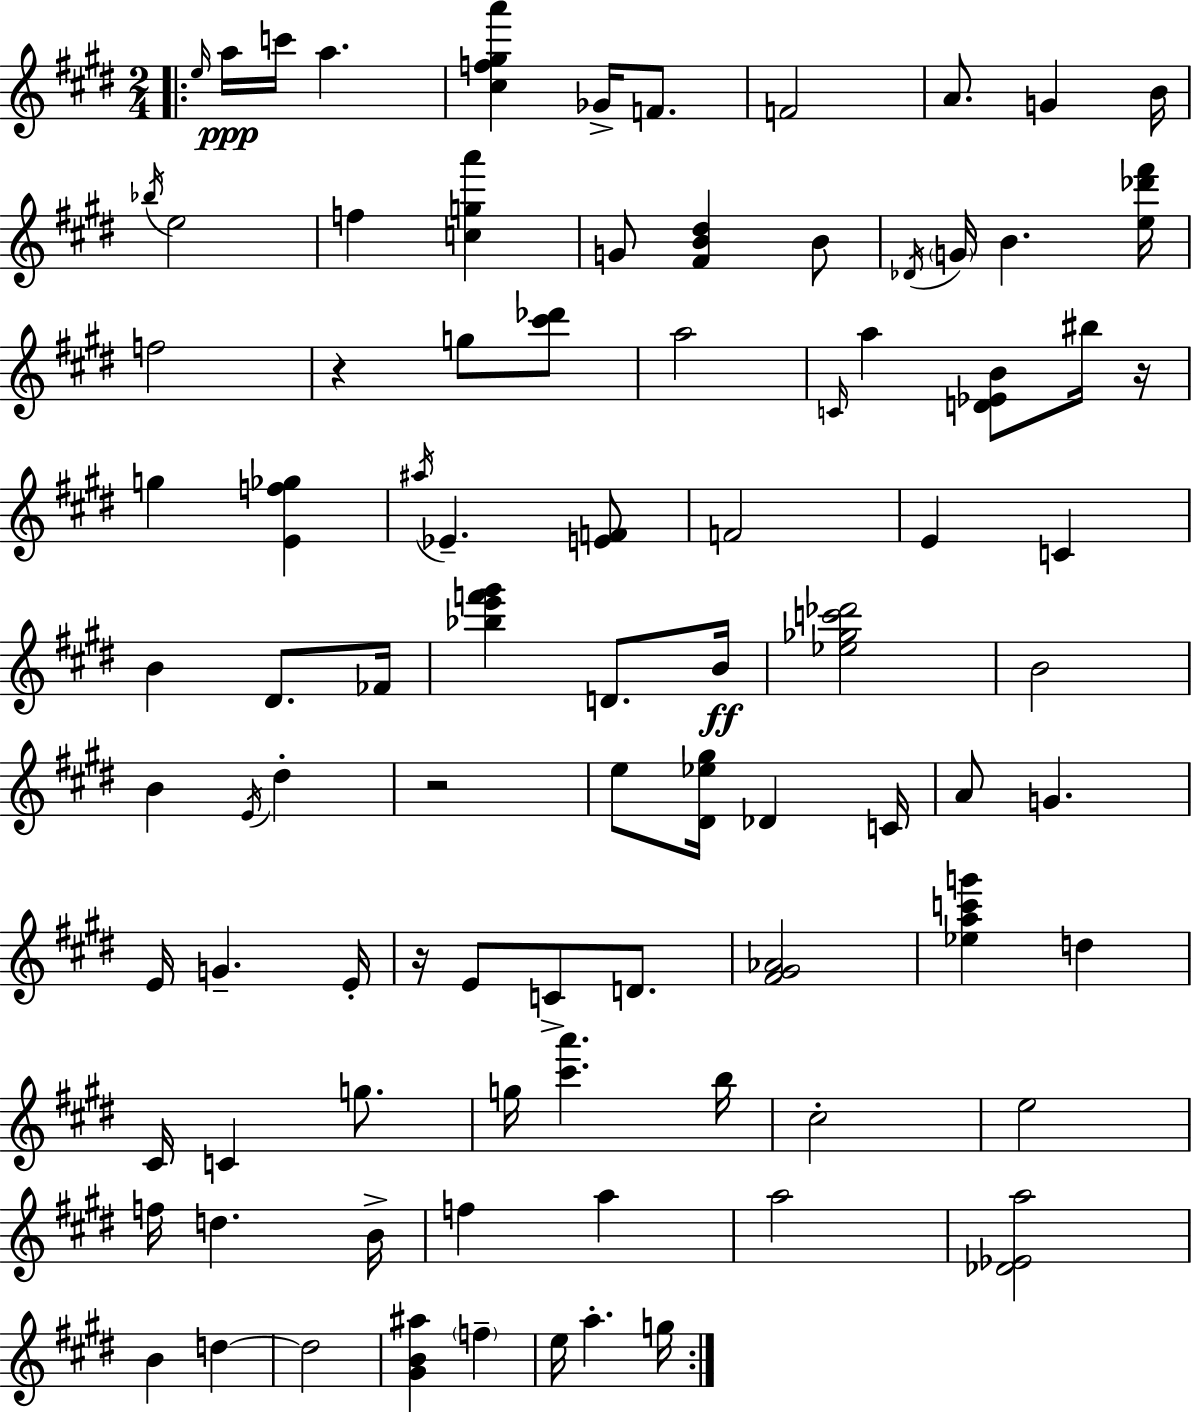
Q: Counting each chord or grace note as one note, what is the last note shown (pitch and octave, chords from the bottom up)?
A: G5